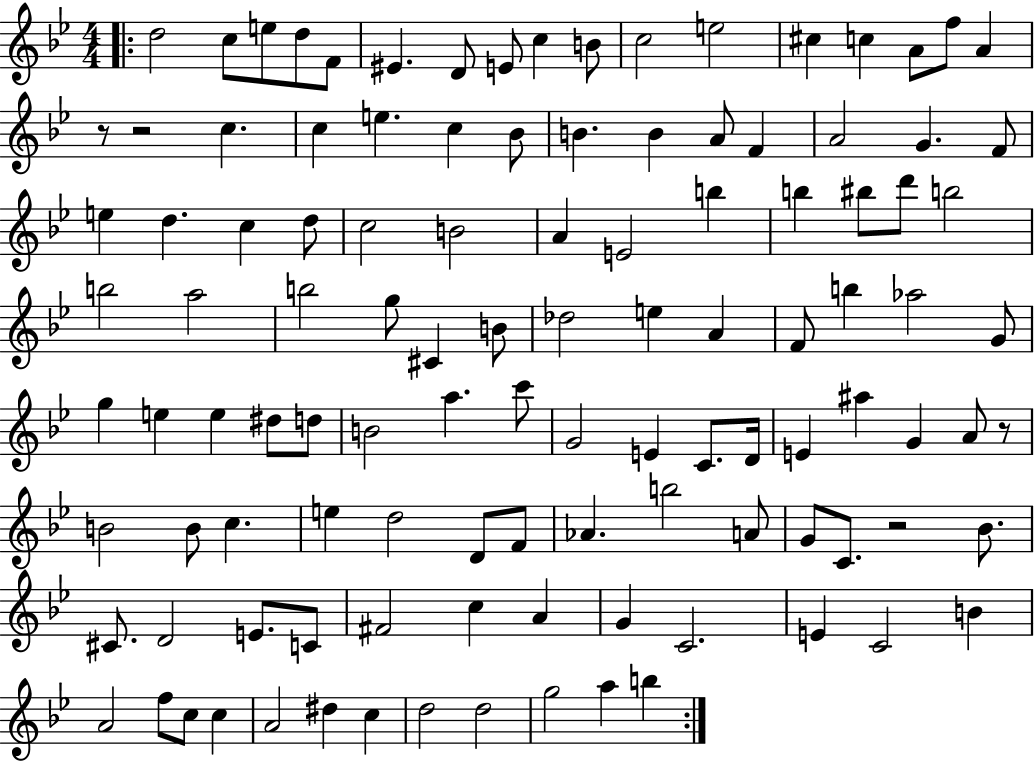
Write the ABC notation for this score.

X:1
T:
M:4/4
L:1/8
K:Bb
|: d4 c =e d F | ^E3 D =E c2 =B | c4 =e4 | ^c2 =c2 A f A2 |
z z4 c3 | c2 =e3 c2 B | =B3 =B2 A F2 | A4 G3 F |
=e2 d3 c2 d | c4 =B4 | A2 =E4 =b2 | =b2 ^b d' =b4 |
=b4 a4 | =b4 g ^C2 =B | _d4 =e2 A2 | F =b2 _a4 G |
g2 =e2 =e2 ^d =d | =B4 a3 c' | G4 =E2 C3/2 D/2 | =E2 ^a2 G2 =A z |
=B4 =B c3 | =e2 d4 D F | _A3 =b4 =A | G C3/2 z4 B3/2 |
^C3/2 D4 =E3/2 =C | ^F4 c2 A2 | G2 C6 | =E2 C4 =B2 |
A4 f c c2 | A4 ^d2 c2 | d4 d4 | g4 a2 =b2 :|